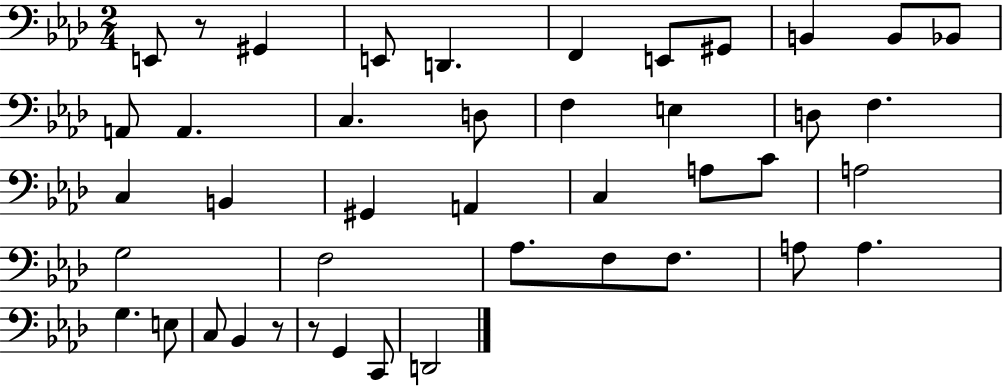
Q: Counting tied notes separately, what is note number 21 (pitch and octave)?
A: G#2